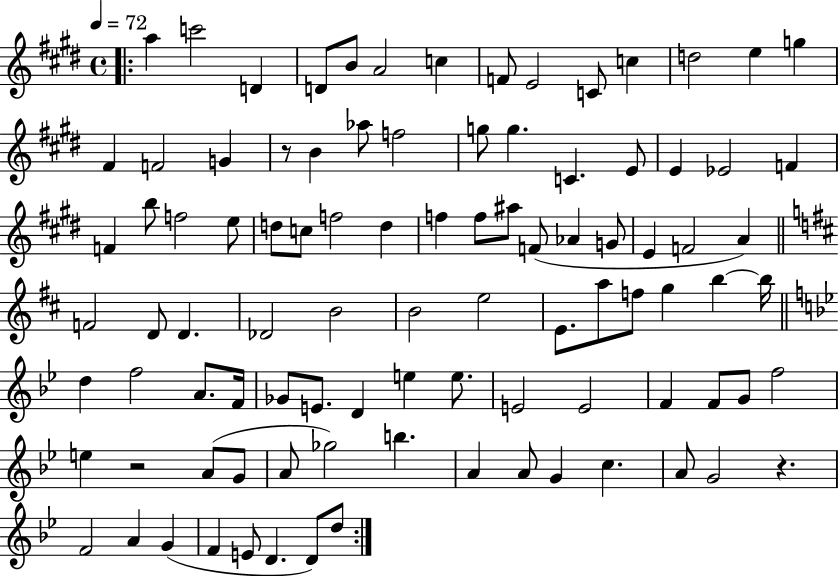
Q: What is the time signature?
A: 4/4